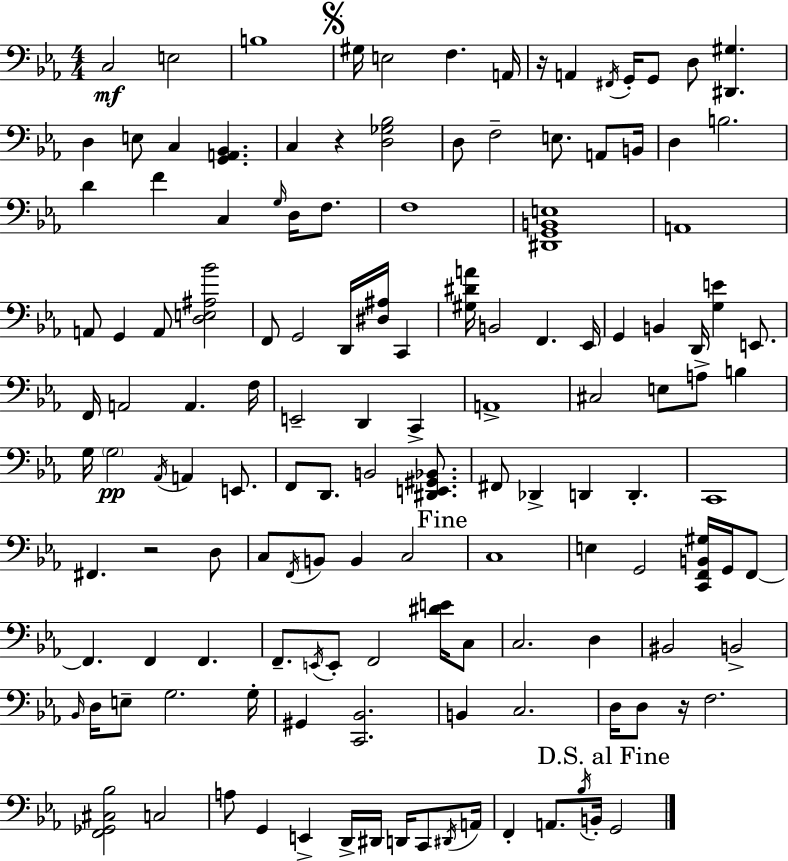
X:1
T:
M:4/4
L:1/8
K:Cm clef=bass
!mf!C,4 =E,4 | =B,8 !segno!| ^G,/2 =E,4 F,3 =A,,/2 | z/2 =A,,2 {/^F,,/2} .G,,/2 G,, D, [^D,,^G,]3 |
D,2 =E, C,2 [G,,=A,,B,,]3 | C,2 z2 [D,_G,B,]4 | D, !tenuto!F,4 =E,3/2 =A,, =B,,/2 | D,2 =B,6 |
D2 F2 C,2 {G,/2} D,/2 F,3/2 | F,8 | [^D,,G,,=B,,=E,]8 | =A,,8 |
=A,, G,,2 =A,, [D,=E,^A,B]4 | F,, G,,4 D,,/2 [^D,^A,]/2 C,,2 | [^G,^D=A]/2 =B,,4 F,,3 E,,/2 | G,,2 =B,,2 D,,/2 [G,=E]2 =E,,3/2 |
F,,/2 =A,,4 =A,,3 F,/2 | !tenuto!=E,,4 D,,2 !accent!C,,2 | !accent!=A,,8 | ^C,4 =E, !accent!=A, =B,2 |
G,/2 !pp!G,4 {/A,,/2} =A,,2 =E,,3/2 | F,, D,,3/2 =B,,4 [^D,,=E,,^G,,_B,,]3/2 | ^F,, !accent!_D,,2 =D,,2 .=D,,3 | C,,8 |
^F,,3 z4 D, | C, {/F,,/2} =B,, =B,,2 C,4 "^Fine"| C,8 | =E,2 G,,4 [C,,F,,=B,,^G,]/2 =G,,/2 F,,- |
F,,3 F,,2 F,,3 | !tenuto!F,,3/2 {/=E,,/2} .=E,, F,,4 [^D=E]/2 C, | C,6 D,2 | ^B,,4 !accent!=B,,4 |
{B,,/2} D,/2 !tenuto!=E, G,6 .G,/2 | ^G,,2 [C,,B,,]6 | =B,,2 C,6 | D,/2 D, z/2 F,6 |
[F,,_G,,^C,B,]4 =C,4 | =A, G,,2 !accent!=E,,2 !accent!D,,/2 ^D,,/2 =D,,/2 C,, {/^D,,/2} =A,,/2 | .F,,2 =A,,3/2 {/B,/2} .=B,,/2 G,,4 "^D.S. al Fine"|]